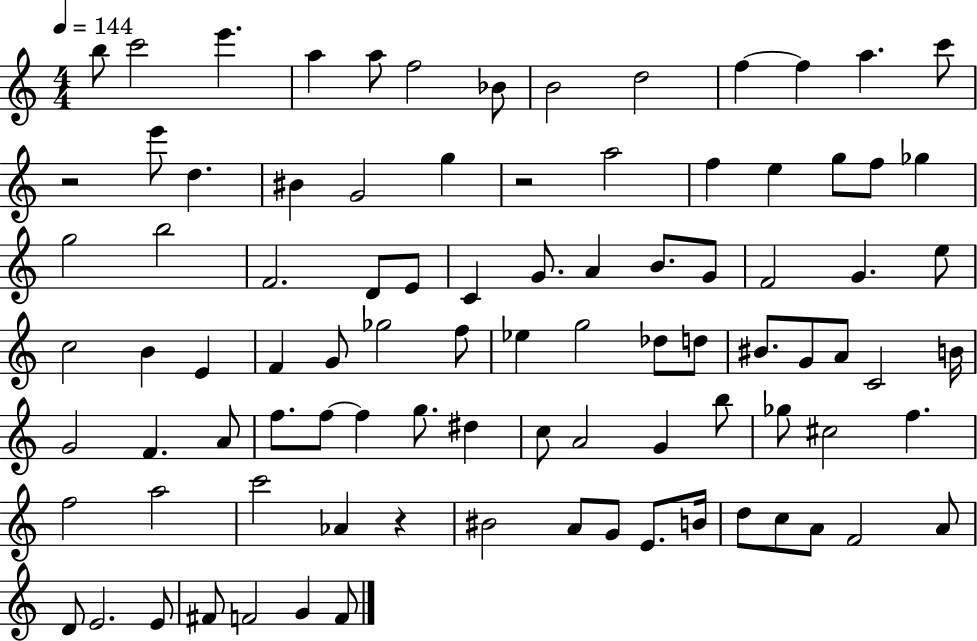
{
  \clef treble
  \numericTimeSignature
  \time 4/4
  \key c \major
  \tempo 4 = 144
  b''8 c'''2 e'''4. | a''4 a''8 f''2 bes'8 | b'2 d''2 | f''4~ f''4 a''4. c'''8 | \break r2 e'''8 d''4. | bis'4 g'2 g''4 | r2 a''2 | f''4 e''4 g''8 f''8 ges''4 | \break g''2 b''2 | f'2. d'8 e'8 | c'4 g'8. a'4 b'8. g'8 | f'2 g'4. e''8 | \break c''2 b'4 e'4 | f'4 g'8 ges''2 f''8 | ees''4 g''2 des''8 d''8 | bis'8. g'8 a'8 c'2 b'16 | \break g'2 f'4. a'8 | f''8. f''8~ f''4 g''8. dis''4 | c''8 a'2 g'4 b''8 | ges''8 cis''2 f''4. | \break f''2 a''2 | c'''2 aes'4 r4 | bis'2 a'8 g'8 e'8. b'16 | d''8 c''8 a'8 f'2 a'8 | \break d'8 e'2. e'8 | fis'8 f'2 g'4 f'8 | \bar "|."
}